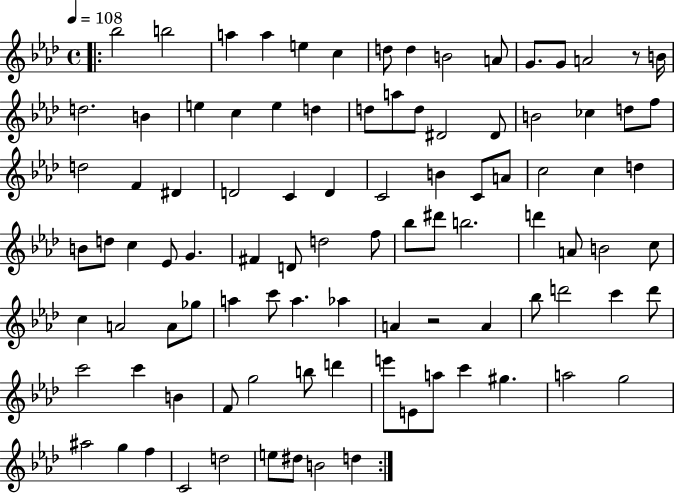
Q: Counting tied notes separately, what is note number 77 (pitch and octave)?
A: G5